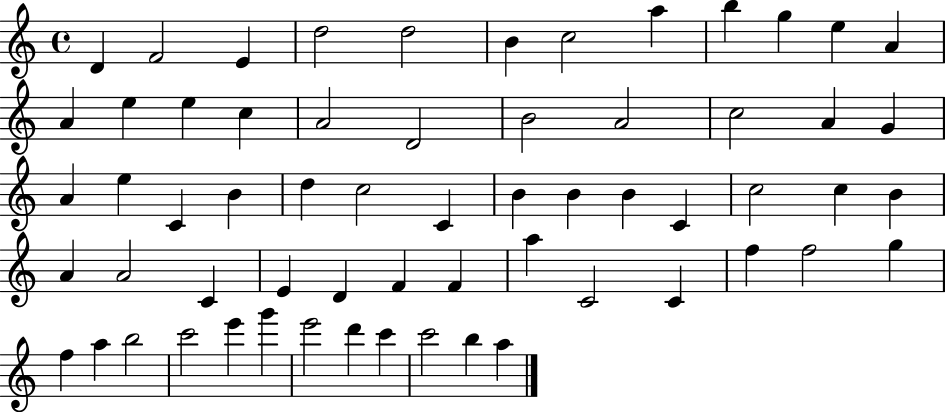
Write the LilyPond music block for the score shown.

{
  \clef treble
  \time 4/4
  \defaultTimeSignature
  \key c \major
  d'4 f'2 e'4 | d''2 d''2 | b'4 c''2 a''4 | b''4 g''4 e''4 a'4 | \break a'4 e''4 e''4 c''4 | a'2 d'2 | b'2 a'2 | c''2 a'4 g'4 | \break a'4 e''4 c'4 b'4 | d''4 c''2 c'4 | b'4 b'4 b'4 c'4 | c''2 c''4 b'4 | \break a'4 a'2 c'4 | e'4 d'4 f'4 f'4 | a''4 c'2 c'4 | f''4 f''2 g''4 | \break f''4 a''4 b''2 | c'''2 e'''4 g'''4 | e'''2 d'''4 c'''4 | c'''2 b''4 a''4 | \break \bar "|."
}